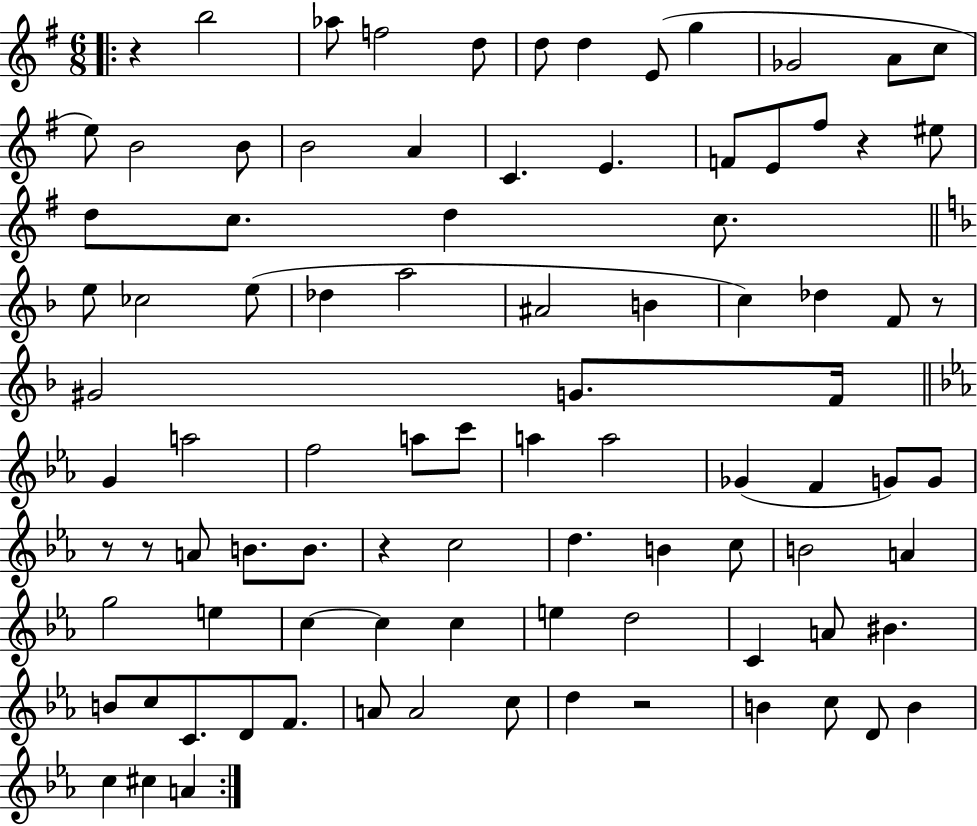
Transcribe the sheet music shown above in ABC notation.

X:1
T:
M:6/8
L:1/8
K:G
|: z2 b4 | _a =f4 d | d d2 (E g2 | _G4 A c |
e) B4 B | B4 A2 | C3 E3 | =F E ^f z2 ^e |
d c3/2 d2 c3/2 ||
K:F
e _c4 (e | _d2 a4 | ^A4 =B2 | c2) _d2 F z |
^G4 =G3/2 F/2 ||
K:Eb
G2 =a4 | f4 =a c' | =a2 =a4 | (_G2 F2 =G) =G |
z z =A =B3/2 =B3/2 | z2 c4 | d3 =B2 c | =B4 =A2 |
g4 =e2 | c2- c2 c2 | =e2 d4 | C2 =A ^B3 |
=B c C3/2 D F3/2 | =A =A4 c | d2 z4 | =B2 c D =B2 |
c2 ^c2 =A2 :|